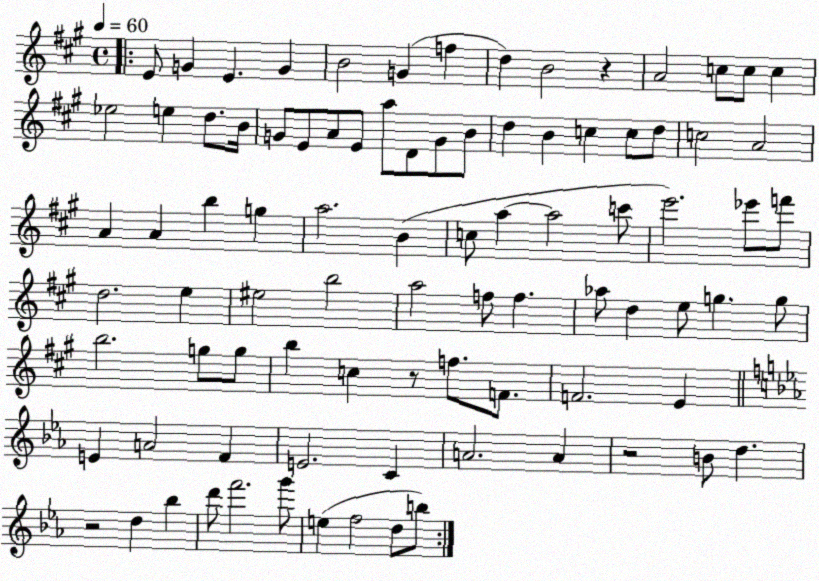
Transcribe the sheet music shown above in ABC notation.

X:1
T:
M:C
L:1/8
Q:1/4=60
K:A
|: E =G2 E3 =G2 | B4 (=G2 =f2 | d2) B4 z2 | A4 =c =c =c2 |
_e4 =e2 d3/2 B/2 | =G E A E a D =G B | d2 B2 =c2 =c d | =c4 A4 |
A2 A2 b2 =g2 | a6 (B2 | =c a2- a4 =c' | e'6) _e' =f' |
d6 e2 | ^e4 b4 | a4 =f =f3 | _a d2 e =g3 =g |
b6 =g =g | b2 =c2 z =f3/2 =F3/2 | =F6 E2 ||
K:Eb
=E2 =A4 F2 | =E6 C2 | =A6 =A2 | z4 =B d3 |
z4 d2 b2 | d' f'6 g' | (=e2 f4 d =b) :|